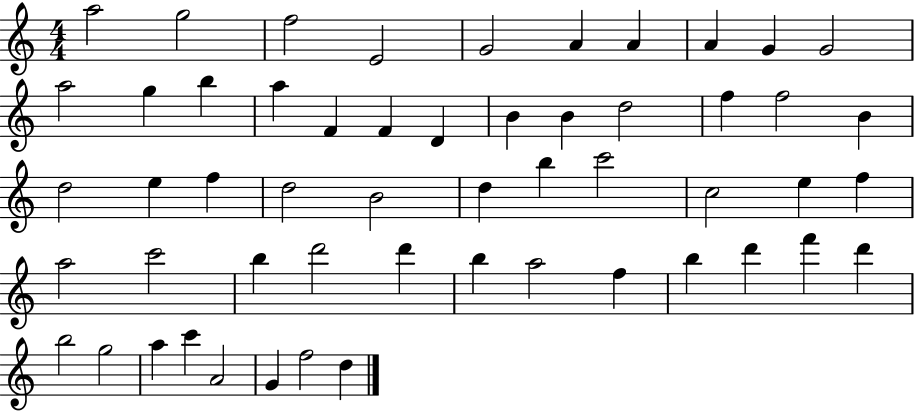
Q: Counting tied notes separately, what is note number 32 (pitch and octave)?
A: C5